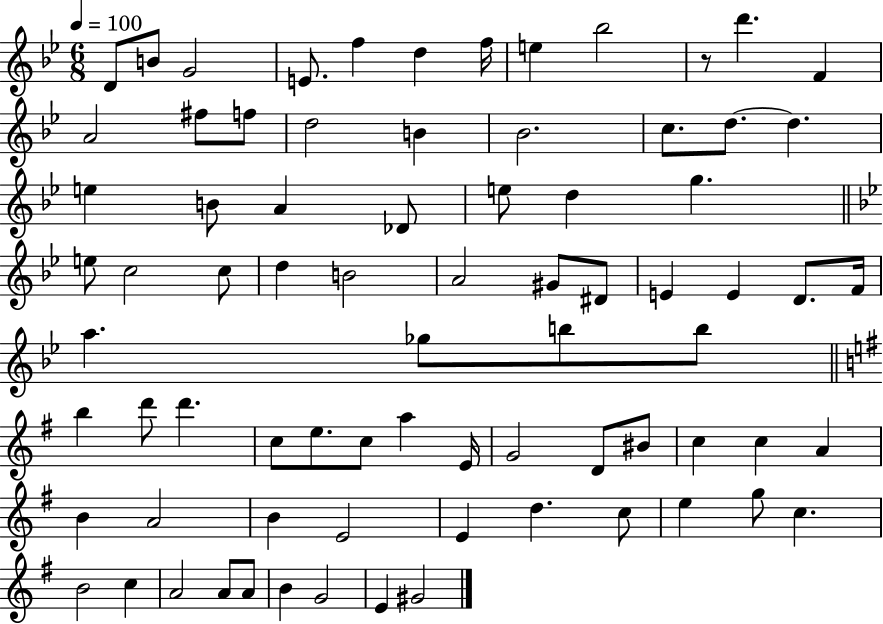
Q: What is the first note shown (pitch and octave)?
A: D4